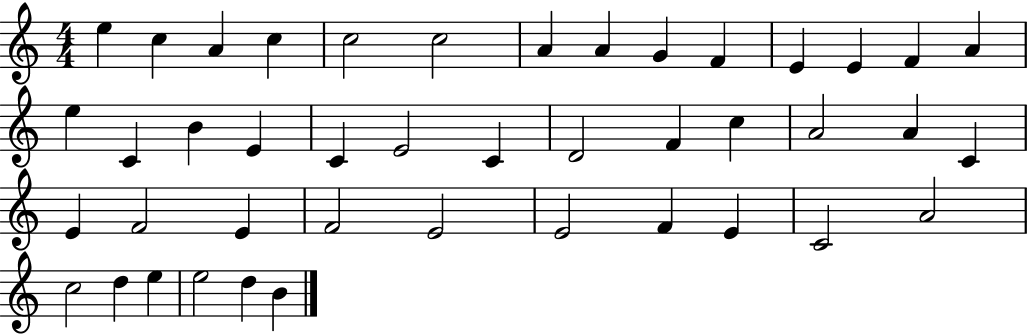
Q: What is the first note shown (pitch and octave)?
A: E5